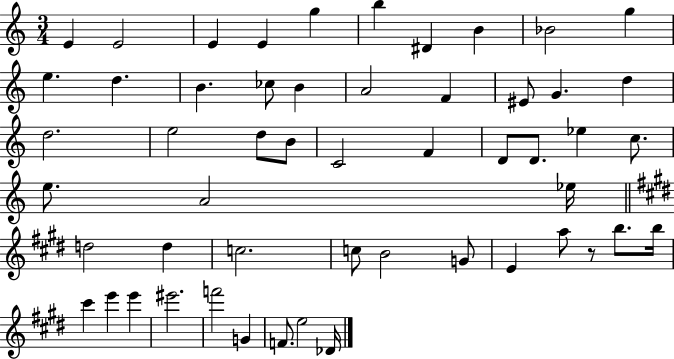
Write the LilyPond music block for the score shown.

{
  \clef treble
  \numericTimeSignature
  \time 3/4
  \key c \major
  e'4 e'2 | e'4 e'4 g''4 | b''4 dis'4 b'4 | bes'2 g''4 | \break e''4. d''4. | b'4. ces''8 b'4 | a'2 f'4 | eis'8 g'4. d''4 | \break d''2. | e''2 d''8 b'8 | c'2 f'4 | d'8 d'8. ees''4 c''8. | \break e''8. a'2 ees''16 | \bar "||" \break \key e \major d''2 d''4 | c''2. | c''8 b'2 g'8 | e'4 a''8 r8 b''8. b''16 | \break cis'''4 e'''4 e'''4 | eis'''2. | f'''2 g'4 | f'8. e''2 des'16 | \break \bar "|."
}